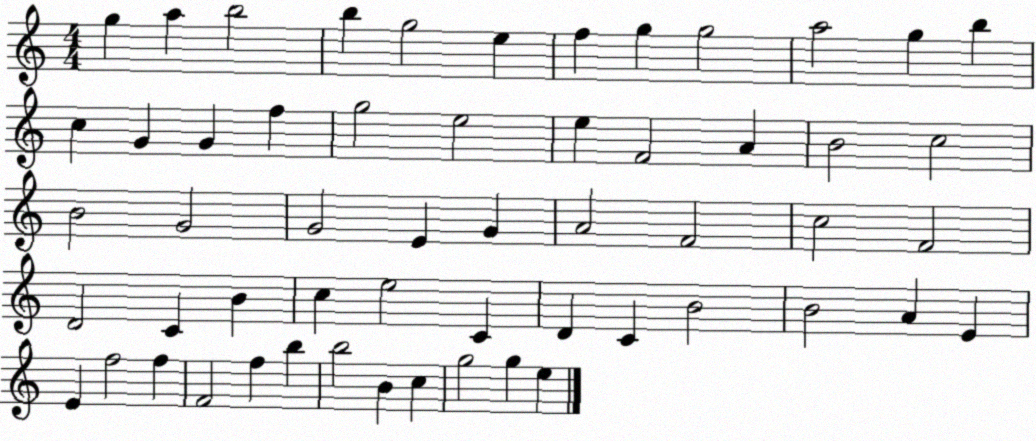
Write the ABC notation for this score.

X:1
T:
M:4/4
L:1/8
K:C
g2 a2 b4 | b2 g4 e2 | f2 g2 g4 | a4 g2 b2 |
c2 G2 G2 f2 | g4 e4 | e2 F4 A2 | B4 c4 |
B4 G4 | G4 E2 G2 | A4 F4 | c4 F4 |
D4 C2 B2 | c2 e4 C2 | D2 C2 B4 | B4 A2 E2 |
E2 f4 f2 | F4 f2 b2 | b4 B2 c2 | g4 g2 e2 |]